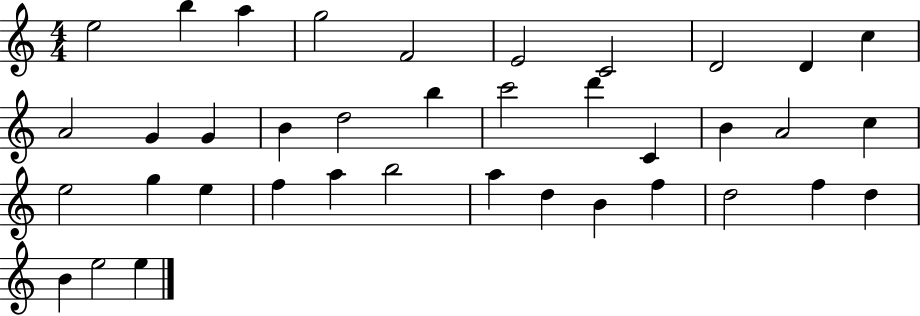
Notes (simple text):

E5/h B5/q A5/q G5/h F4/h E4/h C4/h D4/h D4/q C5/q A4/h G4/q G4/q B4/q D5/h B5/q C6/h D6/q C4/q B4/q A4/h C5/q E5/h G5/q E5/q F5/q A5/q B5/h A5/q D5/q B4/q F5/q D5/h F5/q D5/q B4/q E5/h E5/q